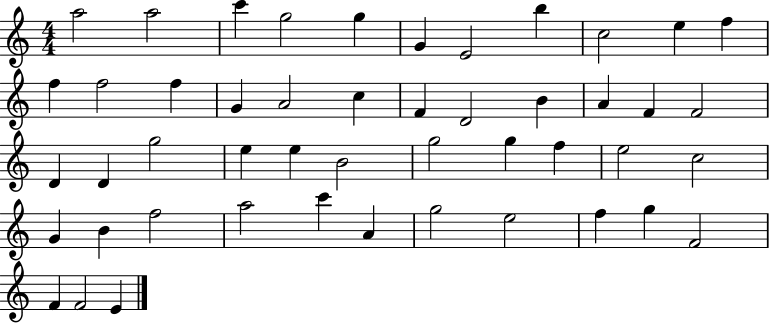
A5/h A5/h C6/q G5/h G5/q G4/q E4/h B5/q C5/h E5/q F5/q F5/q F5/h F5/q G4/q A4/h C5/q F4/q D4/h B4/q A4/q F4/q F4/h D4/q D4/q G5/h E5/q E5/q B4/h G5/h G5/q F5/q E5/h C5/h G4/q B4/q F5/h A5/h C6/q A4/q G5/h E5/h F5/q G5/q F4/h F4/q F4/h E4/q